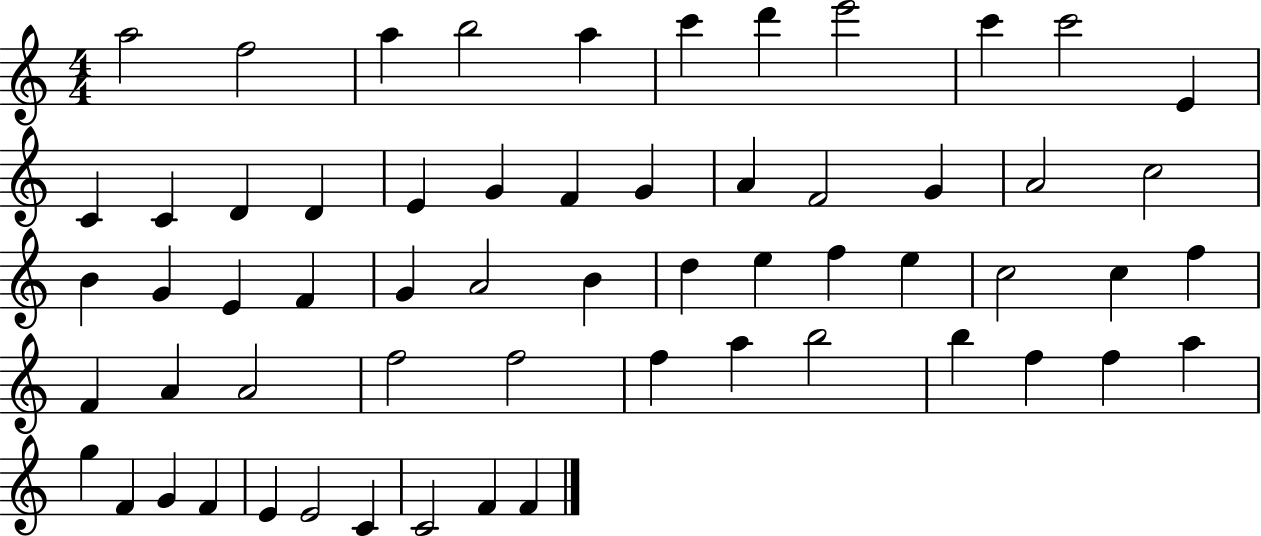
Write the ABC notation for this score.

X:1
T:
M:4/4
L:1/8
K:C
a4 f4 | a2 b4 a2 | c'2 d'2 e'4 | c'2 c'4 E2 |
C2 C2 D2 D2 | E2 G2 F2 G2 | A2 F4 G2 | A4 c4 |
B2 G2 E2 F2 | G2 A4 B2 | d2 e2 f2 e2 | c4 c2 f2 |
F2 A2 A4 | f4 f4 | f2 a2 b4 | b2 f2 f2 a2 |
g2 F2 G2 F2 | E2 E4 C2 | C4 F2 F2 |]